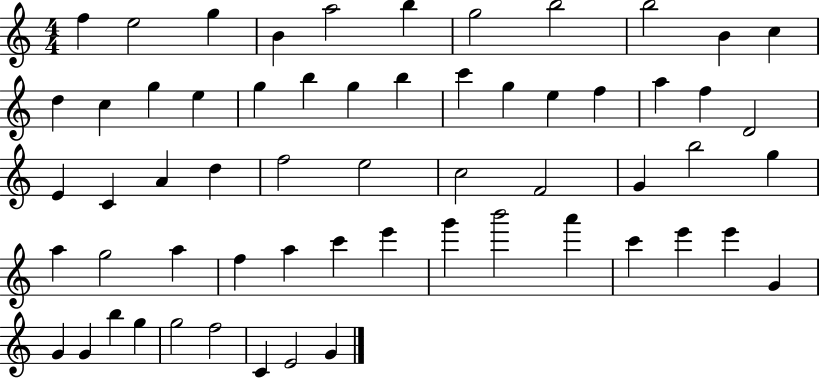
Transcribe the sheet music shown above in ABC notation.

X:1
T:
M:4/4
L:1/8
K:C
f2 e4 g2 | B2 a4 b2 | g4 b4 | b4 B2 c2 |
d2 c2 g2 e2 | g2 b2 g2 b2 | c'2 g2 e2 f2 | a2 f2 D4 |
E2 C2 A2 d2 | f4 e4 | c4 F4 | G2 b4 g2 |
a2 g4 a2 | f2 a2 c'2 e'2 | g'2 b'4 a'2 | c'2 e'2 e'2 G2 |
G2 G2 b2 g2 | g4 f4 | C2 E4 G2 |]